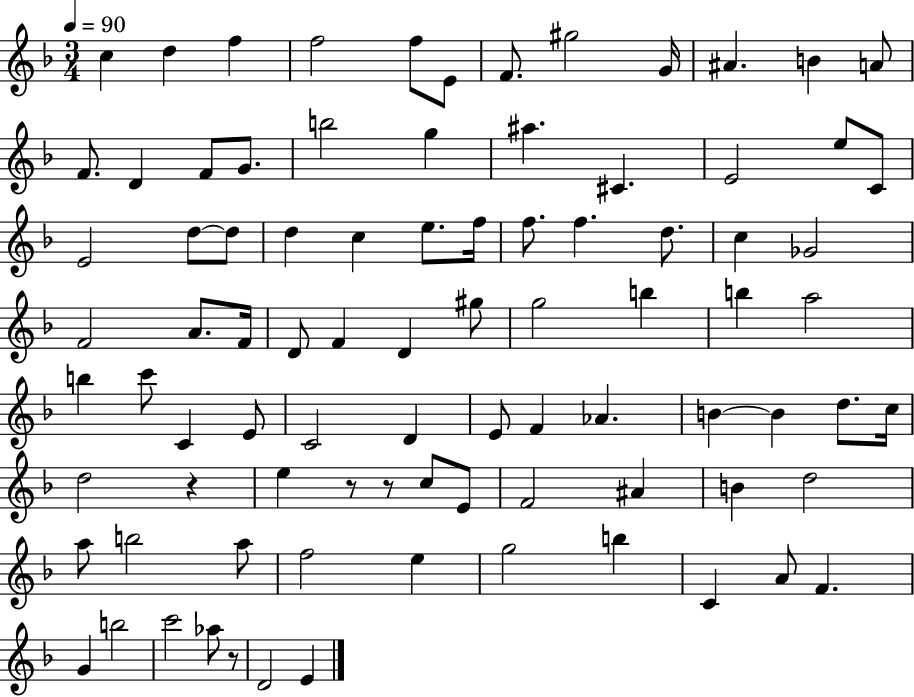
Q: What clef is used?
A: treble